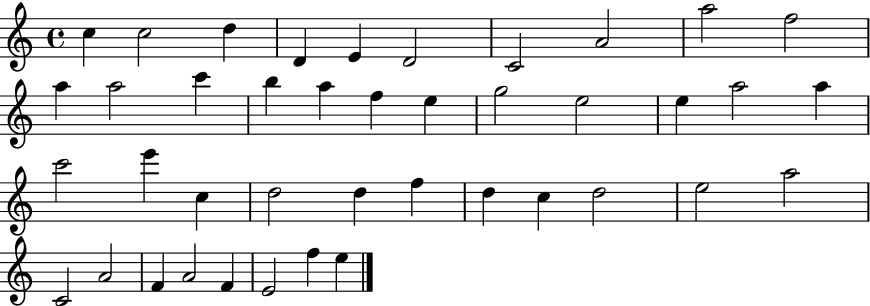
{
  \clef treble
  \time 4/4
  \defaultTimeSignature
  \key c \major
  c''4 c''2 d''4 | d'4 e'4 d'2 | c'2 a'2 | a''2 f''2 | \break a''4 a''2 c'''4 | b''4 a''4 f''4 e''4 | g''2 e''2 | e''4 a''2 a''4 | \break c'''2 e'''4 c''4 | d''2 d''4 f''4 | d''4 c''4 d''2 | e''2 a''2 | \break c'2 a'2 | f'4 a'2 f'4 | e'2 f''4 e''4 | \bar "|."
}